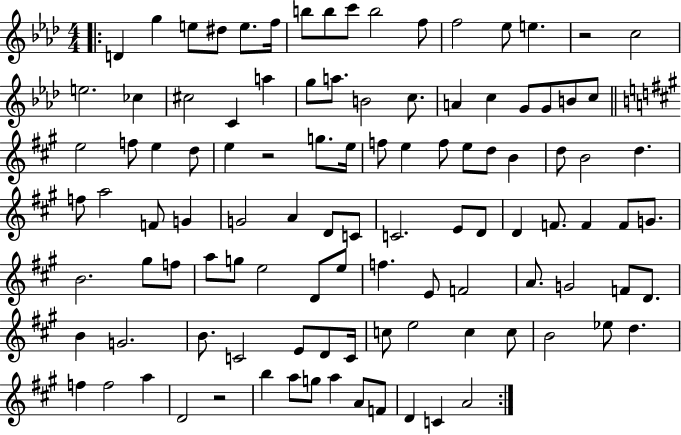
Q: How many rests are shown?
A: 3